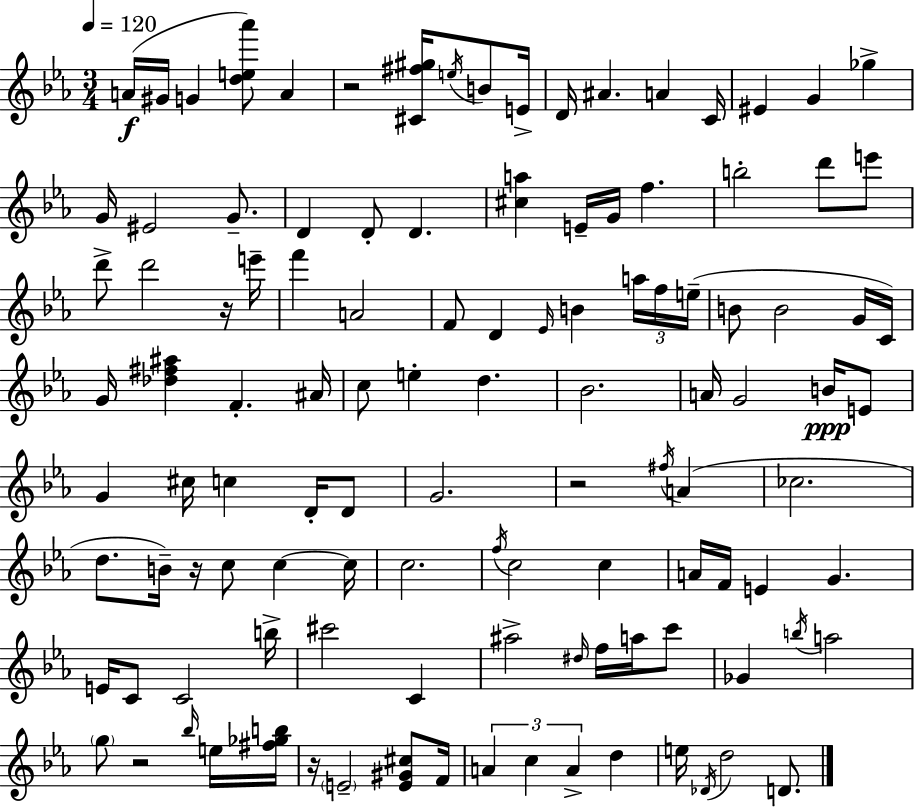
X:1
T:
M:3/4
L:1/8
Q:1/4=120
K:Cm
(!f!=A/2 ^G/2 =G2 [d=e_a']) =A2 | z4 [^C^f^g]/2 {/=e/2} =B !accent!=E/2 | D/2 ^A3 =A2 C/2 | ^E2 G2 !accent!_g2 |
G/2 ^E4 !tenuto!G3/2 | D2 .D D3 | [^c=a]2 !tenuto!=E/2 G/2 f3 | .=b4 d' =e' |
!accent!d' d'4 z/2 !tenuto!=e'/2 | f'2 =A4 | F D2 {E/2} =B2 (3=a/2 f/2 (!tenuto!=e/2 | =B =B4 G/2 C/2) |
G/2 [_d^f^a]2 .=F3 ^A/2 | c .=e2 d3 | B6 | =A/2 G4 !ppp!=B/2 =E |
G2 ^c/2 =c2 .D/2 D | G6 | z4 {/^f/2} (=A2 | _c6 |
d3/2 !tenuto!=B/2) z/2 c c2- c/2 | c6 | {/f/2} c4 c2 | =A/2 F/2 =E2 G3 |
=E/2 C C4 !accent!=b/2 | ^c'4 =C2 | !accent!^a4 {^d/2} f/2 =a/2 c' | _G2 {/=b/2} =a4 |
g z4 {b/2} =e/2 [^f_g=b]/2 | z/2 !tenuto!=E4 [=E^G^c] F/2 | (3=A2 c2 !accent!=A2 d2 | =e/2 {/_D/2} =d4 =D3/2 |]